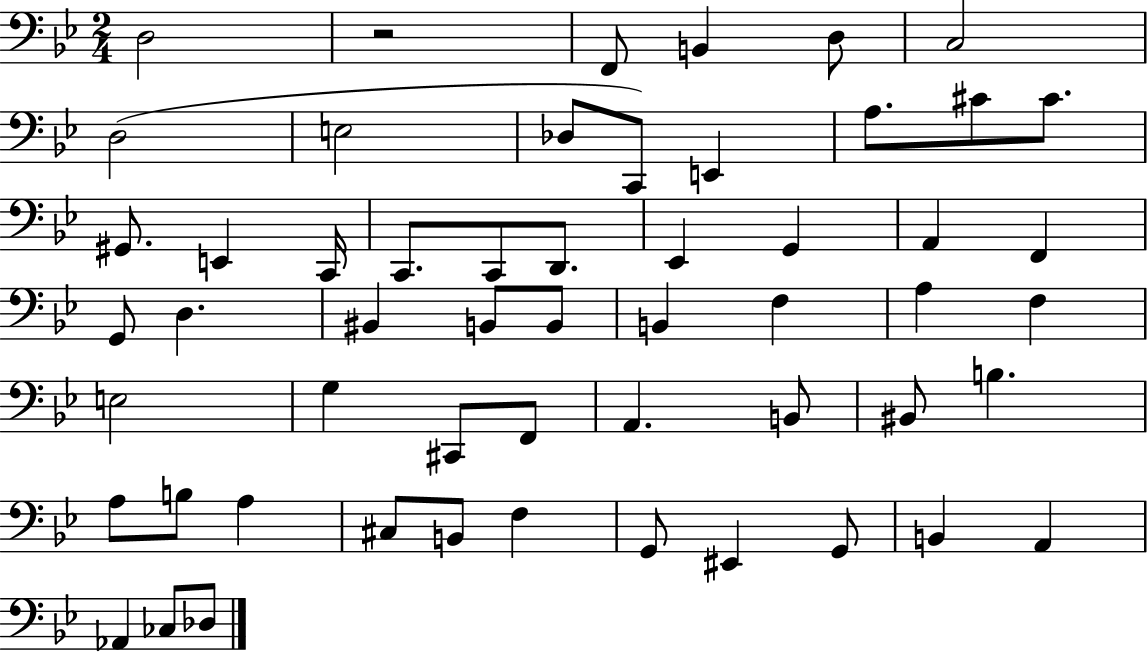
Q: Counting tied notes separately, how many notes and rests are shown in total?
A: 55